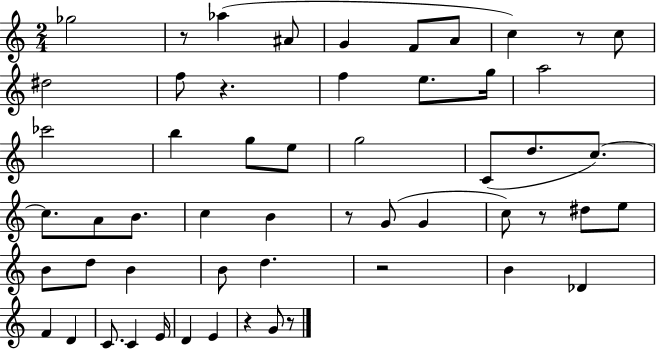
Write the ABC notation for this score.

X:1
T:
M:2/4
L:1/8
K:C
_g4 | z (_a2 ^A | G2 F A | c2) z c |
^d4 | f z3 | f2 e3/2 g/2 | a4 |
_c'4 | b2 g e | g4 | (C d3/2 c3/2-) |
c3/2 A B3/2 | c2 B2 | z (G G2 | c) z ^d e |
B d B2 | B d3 | z4 | B2 _D2 |
F2 D2 | C3/2 C2 E/2 | D2 E2 | z2 G z |]